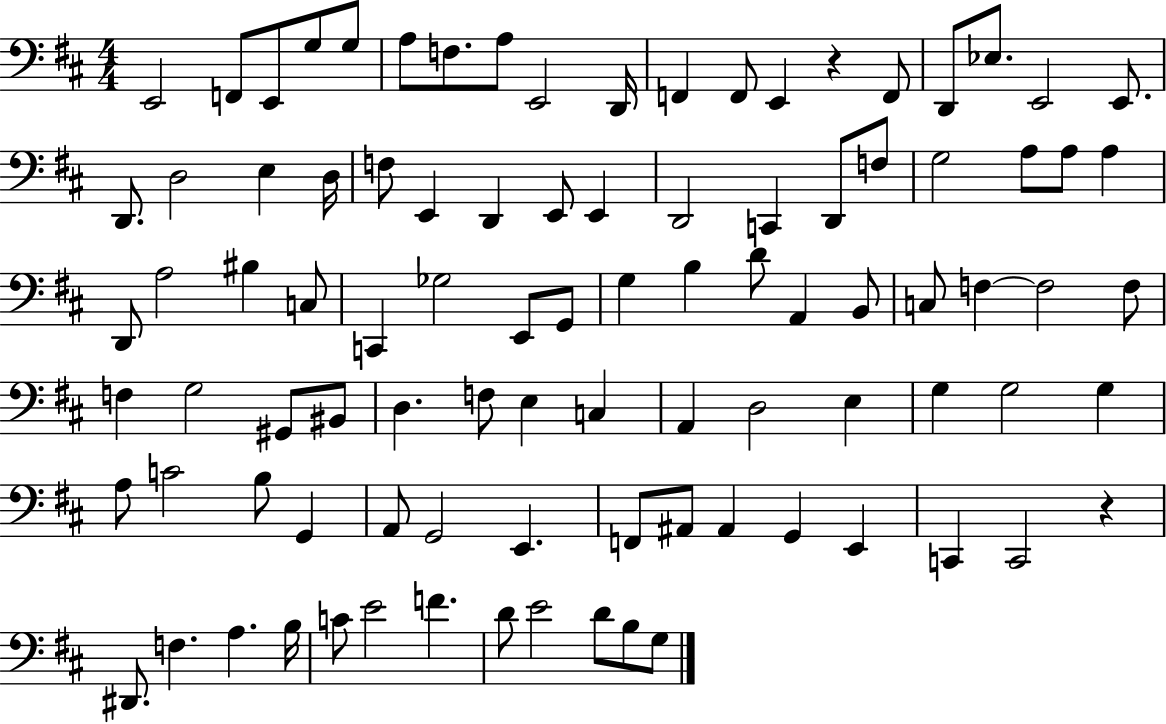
{
  \clef bass
  \numericTimeSignature
  \time 4/4
  \key d \major
  e,2 f,8 e,8 g8 g8 | a8 f8. a8 e,2 d,16 | f,4 f,8 e,4 r4 f,8 | d,8 ees8. e,2 e,8. | \break d,8. d2 e4 d16 | f8 e,4 d,4 e,8 e,4 | d,2 c,4 d,8 f8 | g2 a8 a8 a4 | \break d,8 a2 bis4 c8 | c,4 ges2 e,8 g,8 | g4 b4 d'8 a,4 b,8 | c8 f4~ f2 f8 | \break f4 g2 gis,8 bis,8 | d4. f8 e4 c4 | a,4 d2 e4 | g4 g2 g4 | \break a8 c'2 b8 g,4 | a,8 g,2 e,4. | f,8 ais,8 ais,4 g,4 e,4 | c,4 c,2 r4 | \break dis,8. f4. a4. b16 | c'8 e'2 f'4. | d'8 e'2 d'8 b8 g8 | \bar "|."
}